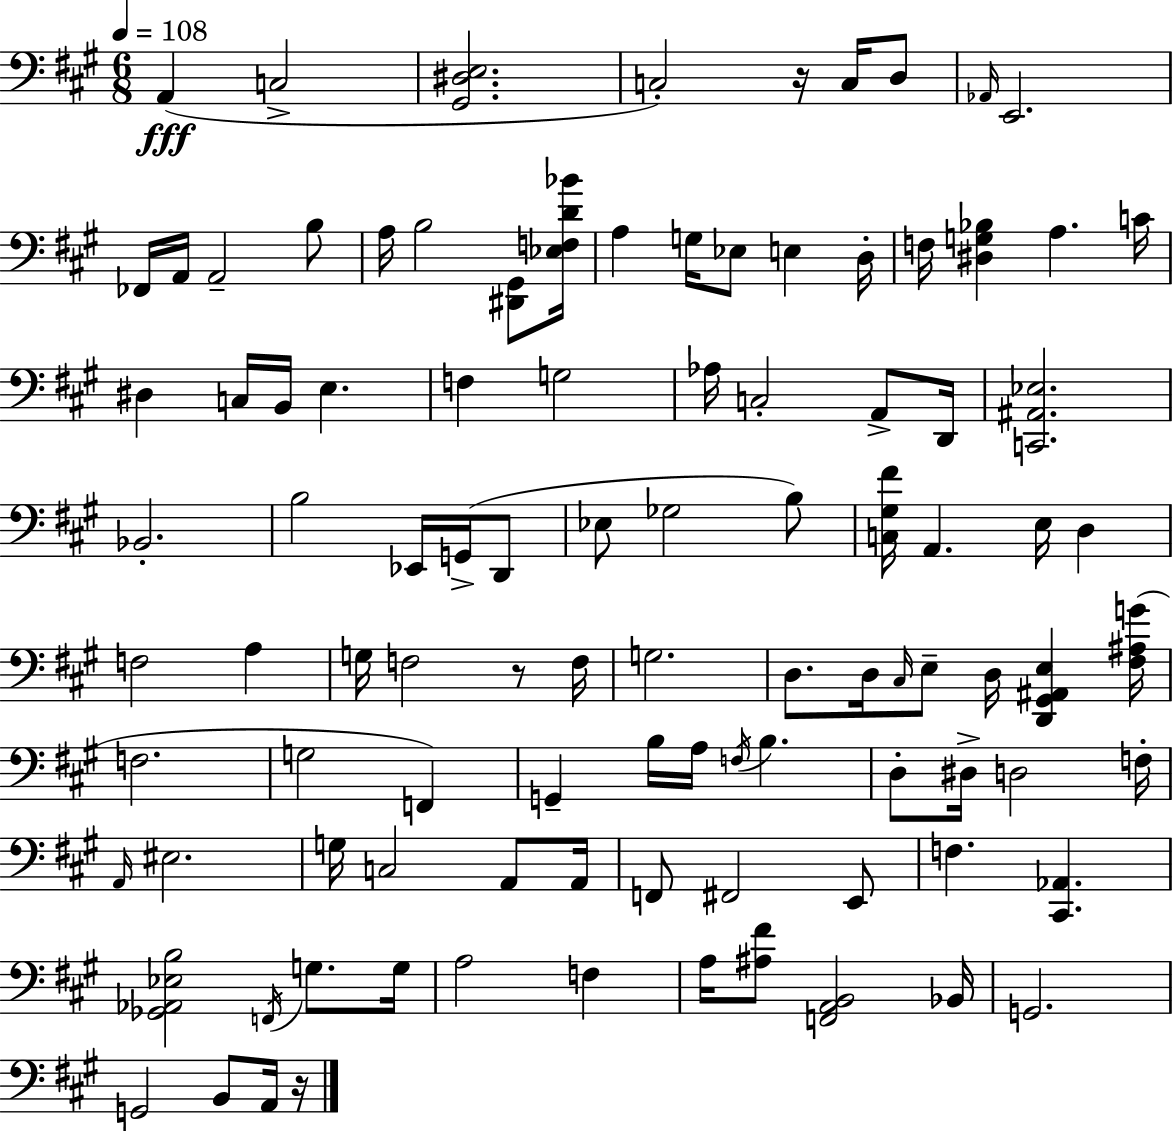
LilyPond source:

{
  \clef bass
  \numericTimeSignature
  \time 6/8
  \key a \major
  \tempo 4 = 108
  a,4(\fff c2-> | <gis, dis e>2. | c2-.) r16 c16 d8 | \grace { aes,16 } e,2. | \break fes,16 a,16 a,2-- b8 | a16 b2 <dis, gis,>8 <ees f d' bes'>16 | a4 g16 ees8 e4 d16-. | f16 <dis g bes>4 a4. c'16 | \break dis4 c16 b,16 e4. | f4 g2 | aes16 c2-. a,8-> d,16 | <c, ais, ees>2. | \break bes,2.-. | b2 ees,16 g,16->( d,8 | ees8 ges2 b8) | <c gis fis'>16 a,4. e16 d4 | \break f2 a4 | g16 f2 r8 f16 | g2. | d8. d16 \grace { cis16 } e8-- d16 <d, gis, ais, e>4 <fis ais g'>16( | \break f2. | g2 f,4) | g,4-- b16 a16 \acciaccatura { f16 } b4. | d8-. dis16-> d2 f16-. | \break \grace { a,16 } eis2. | g16 c2 a,8 a,16 | f,8 fis,2 e,8 | f4. <cis, aes,>4. | \break <ges, aes, ees b>2 \acciaccatura { f,16 } g8. g16 | a2 f4 | a16 <ais fis'>8 <f, a, b,>2 bes,16 | g,2. | \break g,2 b,8 a,16 r16 | \bar "|."
}